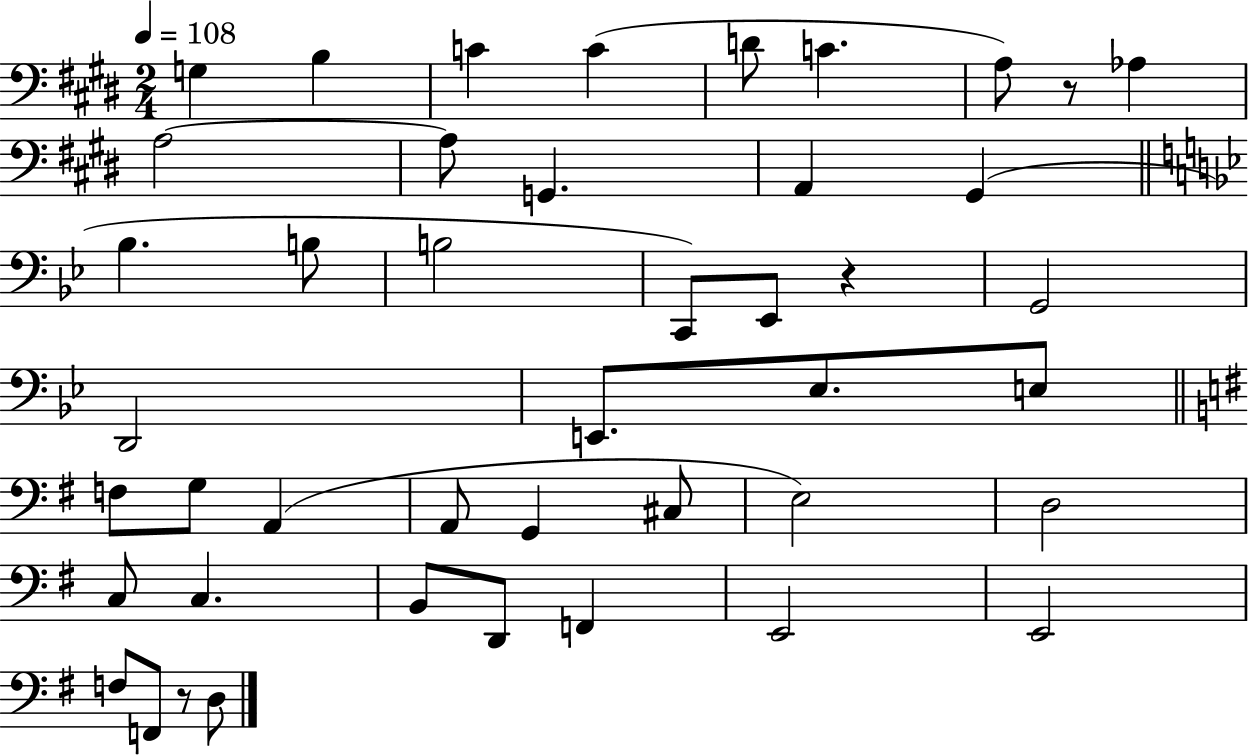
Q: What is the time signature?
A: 2/4